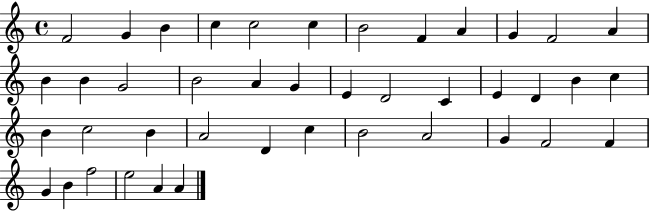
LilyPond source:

{
  \clef treble
  \time 4/4
  \defaultTimeSignature
  \key c \major
  f'2 g'4 b'4 | c''4 c''2 c''4 | b'2 f'4 a'4 | g'4 f'2 a'4 | \break b'4 b'4 g'2 | b'2 a'4 g'4 | e'4 d'2 c'4 | e'4 d'4 b'4 c''4 | \break b'4 c''2 b'4 | a'2 d'4 c''4 | b'2 a'2 | g'4 f'2 f'4 | \break g'4 b'4 f''2 | e''2 a'4 a'4 | \bar "|."
}